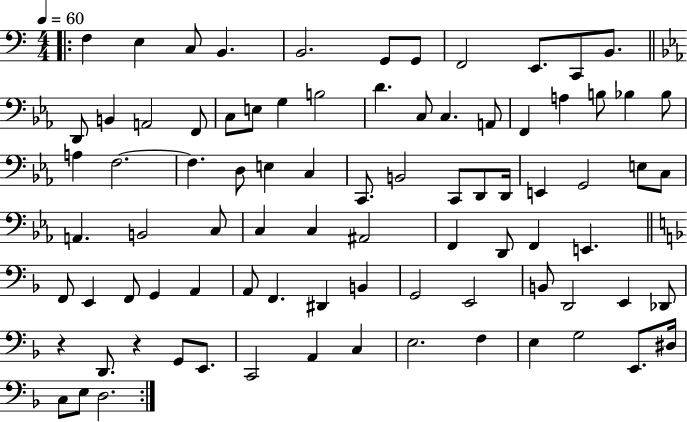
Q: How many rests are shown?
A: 2